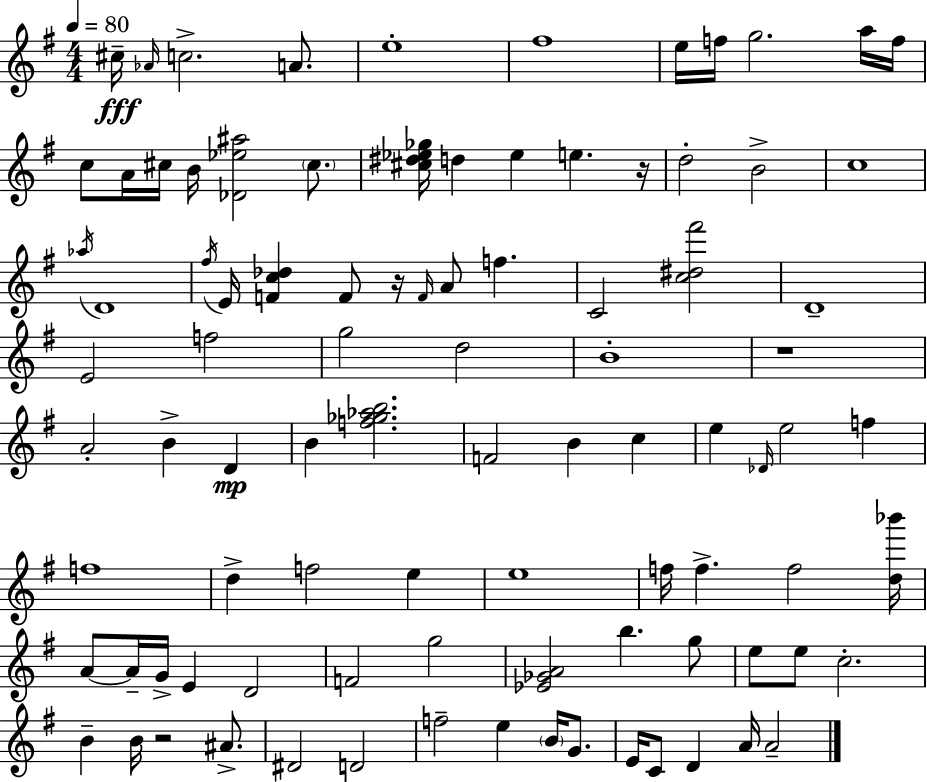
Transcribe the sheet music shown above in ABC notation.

X:1
T:
M:4/4
L:1/8
Q:1/4=80
K:G
!fff!!tenuto!^c/2 {_A/2} !accent!=c6 =A3/2 | .e8 | f8 | e/2 =f/2 g6 a/2 =f/2 |
c A/2 ^c/2 B/2 [_D_e^a]4 ^c3/2 | [^c^d_e_g]/2 =d2 _e2 =e3 z/2 | .d4 !accent!B4 | c8 |
{/_a/2} D8 | {/f/2} E/2 [=Fc_d]2 =F z/2 {=F/2} A =f3 | C4 [c^df']4 | !tenuto!D8 |
E4 =f4 | g4 d4 | .B8 | z8 |
.A4 !accent!B2 !mp!D2 | B2 [=f_g_ab]6 | =F4 B2 c2 | e2 {_D/2} e4 =f2 |
=f8 | !accent!d2 =f4 e2 | e8 | =f/2 !accent!=f3 =f4 [d_b']/2 |
A- !tenuto!A/2 !accent!G/2 E2 D4 | =F4 g4 | [_E_GA]4 b3 =g | e e .c6 |
!tenuto!B2 B/2 z4 !accent!^A3/2 | ^D4 =D4 | !tenuto!=f4 e2 B/2 G3/2 | E/2 C D2 A/2 !tenuto!A4 |]